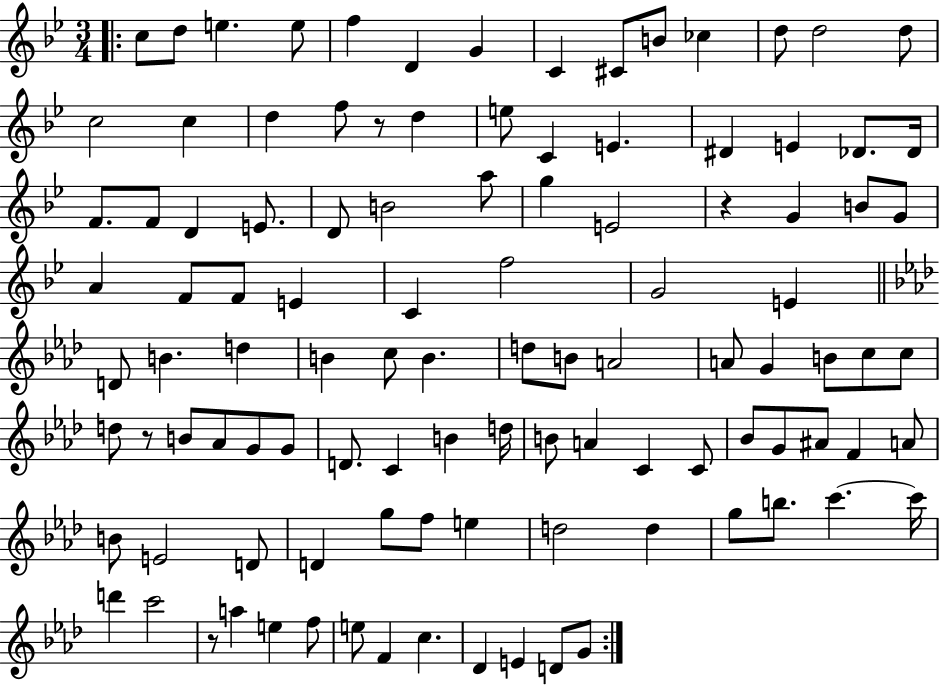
C5/e D5/e E5/q. E5/e F5/q D4/q G4/q C4/q C#4/e B4/e Cb5/q D5/e D5/h D5/e C5/h C5/q D5/q F5/e R/e D5/q E5/e C4/q E4/q. D#4/q E4/q Db4/e. Db4/s F4/e. F4/e D4/q E4/e. D4/e B4/h A5/e G5/q E4/h R/q G4/q B4/e G4/e A4/q F4/e F4/e E4/q C4/q F5/h G4/h E4/q D4/e B4/q. D5/q B4/q C5/e B4/q. D5/e B4/e A4/h A4/e G4/q B4/e C5/e C5/e D5/e R/e B4/e Ab4/e G4/e G4/e D4/e. C4/q B4/q D5/s B4/e A4/q C4/q C4/e Bb4/e G4/e A#4/e F4/q A4/e B4/e E4/h D4/e D4/q G5/e F5/e E5/q D5/h D5/q G5/e B5/e. C6/q. C6/s D6/q C6/h R/e A5/q E5/q F5/e E5/e F4/q C5/q. Db4/q E4/q D4/e G4/e